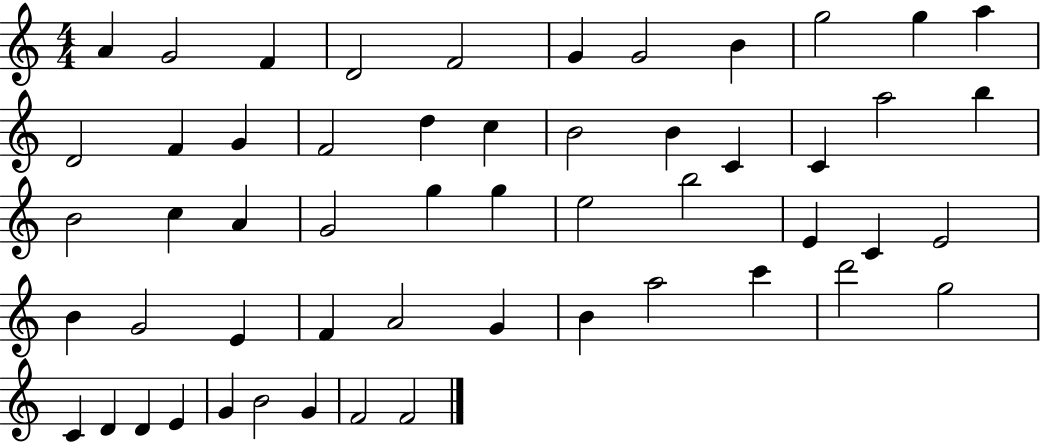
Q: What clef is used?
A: treble